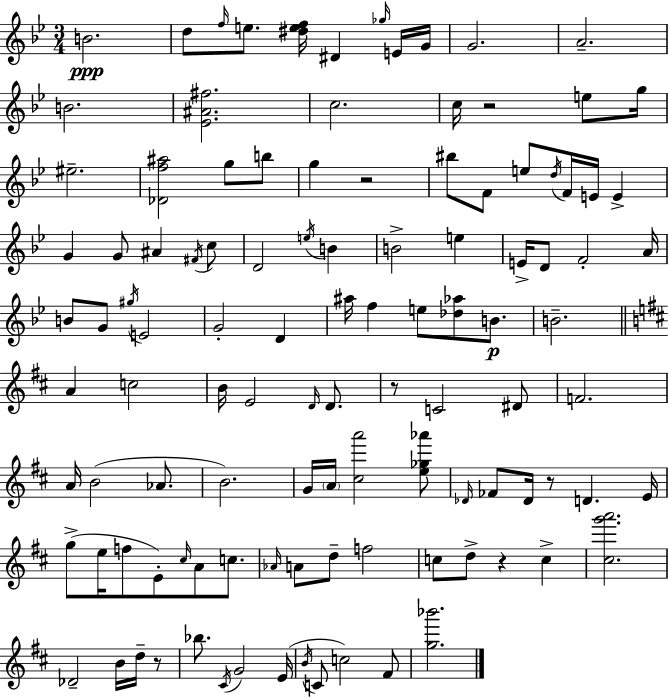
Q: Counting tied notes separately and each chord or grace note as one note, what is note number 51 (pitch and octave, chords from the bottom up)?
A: F5